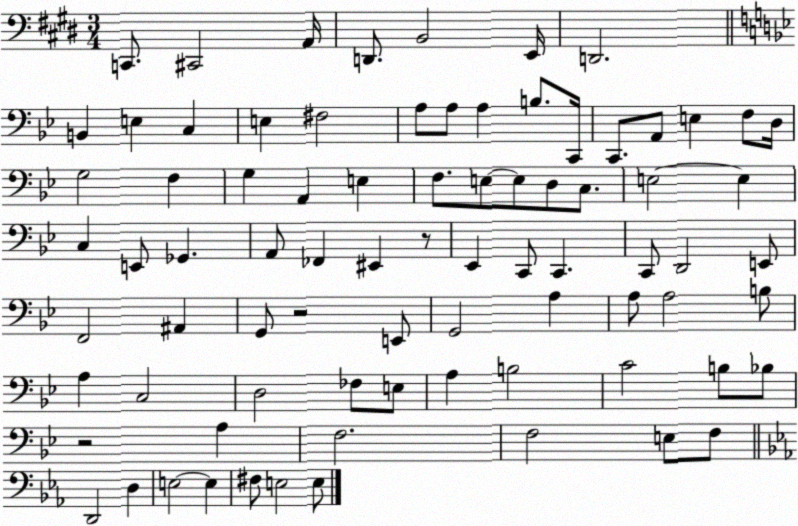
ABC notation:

X:1
T:
M:3/4
L:1/8
K:E clef=bass
=C,,3/2 ^C,,4 A,,/2 | =D,,3/2 B,,4 E,,/2 | =D,,6 ||
K:Bb clef=bass
=B,,2 =E,2 C,2 | =E,2 ^F,4 | A, A, A,2 =B,3/2 C,,/2 | C,,3/2 A,, =E,2 F, D,/2 |
G,4 F,2 | G,2 A,,2 =E,2 | F,3/2 =E,- =E, D, C,3/2 | =E,4- =E,2 |
C,2 =E,, _G,,3 | A,, _F,,2 ^E,,2 z | E,,2 C,, C,,3 | C,, D,,4 =E,, |
F,,4 ^A,,2 | G,, z4 =E,, | G,,4 A,2 | A, A,4 =B, |
A,2 C,4 | D,4 _F, =E, | A,2 =B,4 | C4 =B, _B, |
z4 A,2 | F,6 | F,4 =E, F, ||
K:Eb clef=bass
D,,4 D,2 | =E,4- =E,2 | ^F, =E,4 =E, |]